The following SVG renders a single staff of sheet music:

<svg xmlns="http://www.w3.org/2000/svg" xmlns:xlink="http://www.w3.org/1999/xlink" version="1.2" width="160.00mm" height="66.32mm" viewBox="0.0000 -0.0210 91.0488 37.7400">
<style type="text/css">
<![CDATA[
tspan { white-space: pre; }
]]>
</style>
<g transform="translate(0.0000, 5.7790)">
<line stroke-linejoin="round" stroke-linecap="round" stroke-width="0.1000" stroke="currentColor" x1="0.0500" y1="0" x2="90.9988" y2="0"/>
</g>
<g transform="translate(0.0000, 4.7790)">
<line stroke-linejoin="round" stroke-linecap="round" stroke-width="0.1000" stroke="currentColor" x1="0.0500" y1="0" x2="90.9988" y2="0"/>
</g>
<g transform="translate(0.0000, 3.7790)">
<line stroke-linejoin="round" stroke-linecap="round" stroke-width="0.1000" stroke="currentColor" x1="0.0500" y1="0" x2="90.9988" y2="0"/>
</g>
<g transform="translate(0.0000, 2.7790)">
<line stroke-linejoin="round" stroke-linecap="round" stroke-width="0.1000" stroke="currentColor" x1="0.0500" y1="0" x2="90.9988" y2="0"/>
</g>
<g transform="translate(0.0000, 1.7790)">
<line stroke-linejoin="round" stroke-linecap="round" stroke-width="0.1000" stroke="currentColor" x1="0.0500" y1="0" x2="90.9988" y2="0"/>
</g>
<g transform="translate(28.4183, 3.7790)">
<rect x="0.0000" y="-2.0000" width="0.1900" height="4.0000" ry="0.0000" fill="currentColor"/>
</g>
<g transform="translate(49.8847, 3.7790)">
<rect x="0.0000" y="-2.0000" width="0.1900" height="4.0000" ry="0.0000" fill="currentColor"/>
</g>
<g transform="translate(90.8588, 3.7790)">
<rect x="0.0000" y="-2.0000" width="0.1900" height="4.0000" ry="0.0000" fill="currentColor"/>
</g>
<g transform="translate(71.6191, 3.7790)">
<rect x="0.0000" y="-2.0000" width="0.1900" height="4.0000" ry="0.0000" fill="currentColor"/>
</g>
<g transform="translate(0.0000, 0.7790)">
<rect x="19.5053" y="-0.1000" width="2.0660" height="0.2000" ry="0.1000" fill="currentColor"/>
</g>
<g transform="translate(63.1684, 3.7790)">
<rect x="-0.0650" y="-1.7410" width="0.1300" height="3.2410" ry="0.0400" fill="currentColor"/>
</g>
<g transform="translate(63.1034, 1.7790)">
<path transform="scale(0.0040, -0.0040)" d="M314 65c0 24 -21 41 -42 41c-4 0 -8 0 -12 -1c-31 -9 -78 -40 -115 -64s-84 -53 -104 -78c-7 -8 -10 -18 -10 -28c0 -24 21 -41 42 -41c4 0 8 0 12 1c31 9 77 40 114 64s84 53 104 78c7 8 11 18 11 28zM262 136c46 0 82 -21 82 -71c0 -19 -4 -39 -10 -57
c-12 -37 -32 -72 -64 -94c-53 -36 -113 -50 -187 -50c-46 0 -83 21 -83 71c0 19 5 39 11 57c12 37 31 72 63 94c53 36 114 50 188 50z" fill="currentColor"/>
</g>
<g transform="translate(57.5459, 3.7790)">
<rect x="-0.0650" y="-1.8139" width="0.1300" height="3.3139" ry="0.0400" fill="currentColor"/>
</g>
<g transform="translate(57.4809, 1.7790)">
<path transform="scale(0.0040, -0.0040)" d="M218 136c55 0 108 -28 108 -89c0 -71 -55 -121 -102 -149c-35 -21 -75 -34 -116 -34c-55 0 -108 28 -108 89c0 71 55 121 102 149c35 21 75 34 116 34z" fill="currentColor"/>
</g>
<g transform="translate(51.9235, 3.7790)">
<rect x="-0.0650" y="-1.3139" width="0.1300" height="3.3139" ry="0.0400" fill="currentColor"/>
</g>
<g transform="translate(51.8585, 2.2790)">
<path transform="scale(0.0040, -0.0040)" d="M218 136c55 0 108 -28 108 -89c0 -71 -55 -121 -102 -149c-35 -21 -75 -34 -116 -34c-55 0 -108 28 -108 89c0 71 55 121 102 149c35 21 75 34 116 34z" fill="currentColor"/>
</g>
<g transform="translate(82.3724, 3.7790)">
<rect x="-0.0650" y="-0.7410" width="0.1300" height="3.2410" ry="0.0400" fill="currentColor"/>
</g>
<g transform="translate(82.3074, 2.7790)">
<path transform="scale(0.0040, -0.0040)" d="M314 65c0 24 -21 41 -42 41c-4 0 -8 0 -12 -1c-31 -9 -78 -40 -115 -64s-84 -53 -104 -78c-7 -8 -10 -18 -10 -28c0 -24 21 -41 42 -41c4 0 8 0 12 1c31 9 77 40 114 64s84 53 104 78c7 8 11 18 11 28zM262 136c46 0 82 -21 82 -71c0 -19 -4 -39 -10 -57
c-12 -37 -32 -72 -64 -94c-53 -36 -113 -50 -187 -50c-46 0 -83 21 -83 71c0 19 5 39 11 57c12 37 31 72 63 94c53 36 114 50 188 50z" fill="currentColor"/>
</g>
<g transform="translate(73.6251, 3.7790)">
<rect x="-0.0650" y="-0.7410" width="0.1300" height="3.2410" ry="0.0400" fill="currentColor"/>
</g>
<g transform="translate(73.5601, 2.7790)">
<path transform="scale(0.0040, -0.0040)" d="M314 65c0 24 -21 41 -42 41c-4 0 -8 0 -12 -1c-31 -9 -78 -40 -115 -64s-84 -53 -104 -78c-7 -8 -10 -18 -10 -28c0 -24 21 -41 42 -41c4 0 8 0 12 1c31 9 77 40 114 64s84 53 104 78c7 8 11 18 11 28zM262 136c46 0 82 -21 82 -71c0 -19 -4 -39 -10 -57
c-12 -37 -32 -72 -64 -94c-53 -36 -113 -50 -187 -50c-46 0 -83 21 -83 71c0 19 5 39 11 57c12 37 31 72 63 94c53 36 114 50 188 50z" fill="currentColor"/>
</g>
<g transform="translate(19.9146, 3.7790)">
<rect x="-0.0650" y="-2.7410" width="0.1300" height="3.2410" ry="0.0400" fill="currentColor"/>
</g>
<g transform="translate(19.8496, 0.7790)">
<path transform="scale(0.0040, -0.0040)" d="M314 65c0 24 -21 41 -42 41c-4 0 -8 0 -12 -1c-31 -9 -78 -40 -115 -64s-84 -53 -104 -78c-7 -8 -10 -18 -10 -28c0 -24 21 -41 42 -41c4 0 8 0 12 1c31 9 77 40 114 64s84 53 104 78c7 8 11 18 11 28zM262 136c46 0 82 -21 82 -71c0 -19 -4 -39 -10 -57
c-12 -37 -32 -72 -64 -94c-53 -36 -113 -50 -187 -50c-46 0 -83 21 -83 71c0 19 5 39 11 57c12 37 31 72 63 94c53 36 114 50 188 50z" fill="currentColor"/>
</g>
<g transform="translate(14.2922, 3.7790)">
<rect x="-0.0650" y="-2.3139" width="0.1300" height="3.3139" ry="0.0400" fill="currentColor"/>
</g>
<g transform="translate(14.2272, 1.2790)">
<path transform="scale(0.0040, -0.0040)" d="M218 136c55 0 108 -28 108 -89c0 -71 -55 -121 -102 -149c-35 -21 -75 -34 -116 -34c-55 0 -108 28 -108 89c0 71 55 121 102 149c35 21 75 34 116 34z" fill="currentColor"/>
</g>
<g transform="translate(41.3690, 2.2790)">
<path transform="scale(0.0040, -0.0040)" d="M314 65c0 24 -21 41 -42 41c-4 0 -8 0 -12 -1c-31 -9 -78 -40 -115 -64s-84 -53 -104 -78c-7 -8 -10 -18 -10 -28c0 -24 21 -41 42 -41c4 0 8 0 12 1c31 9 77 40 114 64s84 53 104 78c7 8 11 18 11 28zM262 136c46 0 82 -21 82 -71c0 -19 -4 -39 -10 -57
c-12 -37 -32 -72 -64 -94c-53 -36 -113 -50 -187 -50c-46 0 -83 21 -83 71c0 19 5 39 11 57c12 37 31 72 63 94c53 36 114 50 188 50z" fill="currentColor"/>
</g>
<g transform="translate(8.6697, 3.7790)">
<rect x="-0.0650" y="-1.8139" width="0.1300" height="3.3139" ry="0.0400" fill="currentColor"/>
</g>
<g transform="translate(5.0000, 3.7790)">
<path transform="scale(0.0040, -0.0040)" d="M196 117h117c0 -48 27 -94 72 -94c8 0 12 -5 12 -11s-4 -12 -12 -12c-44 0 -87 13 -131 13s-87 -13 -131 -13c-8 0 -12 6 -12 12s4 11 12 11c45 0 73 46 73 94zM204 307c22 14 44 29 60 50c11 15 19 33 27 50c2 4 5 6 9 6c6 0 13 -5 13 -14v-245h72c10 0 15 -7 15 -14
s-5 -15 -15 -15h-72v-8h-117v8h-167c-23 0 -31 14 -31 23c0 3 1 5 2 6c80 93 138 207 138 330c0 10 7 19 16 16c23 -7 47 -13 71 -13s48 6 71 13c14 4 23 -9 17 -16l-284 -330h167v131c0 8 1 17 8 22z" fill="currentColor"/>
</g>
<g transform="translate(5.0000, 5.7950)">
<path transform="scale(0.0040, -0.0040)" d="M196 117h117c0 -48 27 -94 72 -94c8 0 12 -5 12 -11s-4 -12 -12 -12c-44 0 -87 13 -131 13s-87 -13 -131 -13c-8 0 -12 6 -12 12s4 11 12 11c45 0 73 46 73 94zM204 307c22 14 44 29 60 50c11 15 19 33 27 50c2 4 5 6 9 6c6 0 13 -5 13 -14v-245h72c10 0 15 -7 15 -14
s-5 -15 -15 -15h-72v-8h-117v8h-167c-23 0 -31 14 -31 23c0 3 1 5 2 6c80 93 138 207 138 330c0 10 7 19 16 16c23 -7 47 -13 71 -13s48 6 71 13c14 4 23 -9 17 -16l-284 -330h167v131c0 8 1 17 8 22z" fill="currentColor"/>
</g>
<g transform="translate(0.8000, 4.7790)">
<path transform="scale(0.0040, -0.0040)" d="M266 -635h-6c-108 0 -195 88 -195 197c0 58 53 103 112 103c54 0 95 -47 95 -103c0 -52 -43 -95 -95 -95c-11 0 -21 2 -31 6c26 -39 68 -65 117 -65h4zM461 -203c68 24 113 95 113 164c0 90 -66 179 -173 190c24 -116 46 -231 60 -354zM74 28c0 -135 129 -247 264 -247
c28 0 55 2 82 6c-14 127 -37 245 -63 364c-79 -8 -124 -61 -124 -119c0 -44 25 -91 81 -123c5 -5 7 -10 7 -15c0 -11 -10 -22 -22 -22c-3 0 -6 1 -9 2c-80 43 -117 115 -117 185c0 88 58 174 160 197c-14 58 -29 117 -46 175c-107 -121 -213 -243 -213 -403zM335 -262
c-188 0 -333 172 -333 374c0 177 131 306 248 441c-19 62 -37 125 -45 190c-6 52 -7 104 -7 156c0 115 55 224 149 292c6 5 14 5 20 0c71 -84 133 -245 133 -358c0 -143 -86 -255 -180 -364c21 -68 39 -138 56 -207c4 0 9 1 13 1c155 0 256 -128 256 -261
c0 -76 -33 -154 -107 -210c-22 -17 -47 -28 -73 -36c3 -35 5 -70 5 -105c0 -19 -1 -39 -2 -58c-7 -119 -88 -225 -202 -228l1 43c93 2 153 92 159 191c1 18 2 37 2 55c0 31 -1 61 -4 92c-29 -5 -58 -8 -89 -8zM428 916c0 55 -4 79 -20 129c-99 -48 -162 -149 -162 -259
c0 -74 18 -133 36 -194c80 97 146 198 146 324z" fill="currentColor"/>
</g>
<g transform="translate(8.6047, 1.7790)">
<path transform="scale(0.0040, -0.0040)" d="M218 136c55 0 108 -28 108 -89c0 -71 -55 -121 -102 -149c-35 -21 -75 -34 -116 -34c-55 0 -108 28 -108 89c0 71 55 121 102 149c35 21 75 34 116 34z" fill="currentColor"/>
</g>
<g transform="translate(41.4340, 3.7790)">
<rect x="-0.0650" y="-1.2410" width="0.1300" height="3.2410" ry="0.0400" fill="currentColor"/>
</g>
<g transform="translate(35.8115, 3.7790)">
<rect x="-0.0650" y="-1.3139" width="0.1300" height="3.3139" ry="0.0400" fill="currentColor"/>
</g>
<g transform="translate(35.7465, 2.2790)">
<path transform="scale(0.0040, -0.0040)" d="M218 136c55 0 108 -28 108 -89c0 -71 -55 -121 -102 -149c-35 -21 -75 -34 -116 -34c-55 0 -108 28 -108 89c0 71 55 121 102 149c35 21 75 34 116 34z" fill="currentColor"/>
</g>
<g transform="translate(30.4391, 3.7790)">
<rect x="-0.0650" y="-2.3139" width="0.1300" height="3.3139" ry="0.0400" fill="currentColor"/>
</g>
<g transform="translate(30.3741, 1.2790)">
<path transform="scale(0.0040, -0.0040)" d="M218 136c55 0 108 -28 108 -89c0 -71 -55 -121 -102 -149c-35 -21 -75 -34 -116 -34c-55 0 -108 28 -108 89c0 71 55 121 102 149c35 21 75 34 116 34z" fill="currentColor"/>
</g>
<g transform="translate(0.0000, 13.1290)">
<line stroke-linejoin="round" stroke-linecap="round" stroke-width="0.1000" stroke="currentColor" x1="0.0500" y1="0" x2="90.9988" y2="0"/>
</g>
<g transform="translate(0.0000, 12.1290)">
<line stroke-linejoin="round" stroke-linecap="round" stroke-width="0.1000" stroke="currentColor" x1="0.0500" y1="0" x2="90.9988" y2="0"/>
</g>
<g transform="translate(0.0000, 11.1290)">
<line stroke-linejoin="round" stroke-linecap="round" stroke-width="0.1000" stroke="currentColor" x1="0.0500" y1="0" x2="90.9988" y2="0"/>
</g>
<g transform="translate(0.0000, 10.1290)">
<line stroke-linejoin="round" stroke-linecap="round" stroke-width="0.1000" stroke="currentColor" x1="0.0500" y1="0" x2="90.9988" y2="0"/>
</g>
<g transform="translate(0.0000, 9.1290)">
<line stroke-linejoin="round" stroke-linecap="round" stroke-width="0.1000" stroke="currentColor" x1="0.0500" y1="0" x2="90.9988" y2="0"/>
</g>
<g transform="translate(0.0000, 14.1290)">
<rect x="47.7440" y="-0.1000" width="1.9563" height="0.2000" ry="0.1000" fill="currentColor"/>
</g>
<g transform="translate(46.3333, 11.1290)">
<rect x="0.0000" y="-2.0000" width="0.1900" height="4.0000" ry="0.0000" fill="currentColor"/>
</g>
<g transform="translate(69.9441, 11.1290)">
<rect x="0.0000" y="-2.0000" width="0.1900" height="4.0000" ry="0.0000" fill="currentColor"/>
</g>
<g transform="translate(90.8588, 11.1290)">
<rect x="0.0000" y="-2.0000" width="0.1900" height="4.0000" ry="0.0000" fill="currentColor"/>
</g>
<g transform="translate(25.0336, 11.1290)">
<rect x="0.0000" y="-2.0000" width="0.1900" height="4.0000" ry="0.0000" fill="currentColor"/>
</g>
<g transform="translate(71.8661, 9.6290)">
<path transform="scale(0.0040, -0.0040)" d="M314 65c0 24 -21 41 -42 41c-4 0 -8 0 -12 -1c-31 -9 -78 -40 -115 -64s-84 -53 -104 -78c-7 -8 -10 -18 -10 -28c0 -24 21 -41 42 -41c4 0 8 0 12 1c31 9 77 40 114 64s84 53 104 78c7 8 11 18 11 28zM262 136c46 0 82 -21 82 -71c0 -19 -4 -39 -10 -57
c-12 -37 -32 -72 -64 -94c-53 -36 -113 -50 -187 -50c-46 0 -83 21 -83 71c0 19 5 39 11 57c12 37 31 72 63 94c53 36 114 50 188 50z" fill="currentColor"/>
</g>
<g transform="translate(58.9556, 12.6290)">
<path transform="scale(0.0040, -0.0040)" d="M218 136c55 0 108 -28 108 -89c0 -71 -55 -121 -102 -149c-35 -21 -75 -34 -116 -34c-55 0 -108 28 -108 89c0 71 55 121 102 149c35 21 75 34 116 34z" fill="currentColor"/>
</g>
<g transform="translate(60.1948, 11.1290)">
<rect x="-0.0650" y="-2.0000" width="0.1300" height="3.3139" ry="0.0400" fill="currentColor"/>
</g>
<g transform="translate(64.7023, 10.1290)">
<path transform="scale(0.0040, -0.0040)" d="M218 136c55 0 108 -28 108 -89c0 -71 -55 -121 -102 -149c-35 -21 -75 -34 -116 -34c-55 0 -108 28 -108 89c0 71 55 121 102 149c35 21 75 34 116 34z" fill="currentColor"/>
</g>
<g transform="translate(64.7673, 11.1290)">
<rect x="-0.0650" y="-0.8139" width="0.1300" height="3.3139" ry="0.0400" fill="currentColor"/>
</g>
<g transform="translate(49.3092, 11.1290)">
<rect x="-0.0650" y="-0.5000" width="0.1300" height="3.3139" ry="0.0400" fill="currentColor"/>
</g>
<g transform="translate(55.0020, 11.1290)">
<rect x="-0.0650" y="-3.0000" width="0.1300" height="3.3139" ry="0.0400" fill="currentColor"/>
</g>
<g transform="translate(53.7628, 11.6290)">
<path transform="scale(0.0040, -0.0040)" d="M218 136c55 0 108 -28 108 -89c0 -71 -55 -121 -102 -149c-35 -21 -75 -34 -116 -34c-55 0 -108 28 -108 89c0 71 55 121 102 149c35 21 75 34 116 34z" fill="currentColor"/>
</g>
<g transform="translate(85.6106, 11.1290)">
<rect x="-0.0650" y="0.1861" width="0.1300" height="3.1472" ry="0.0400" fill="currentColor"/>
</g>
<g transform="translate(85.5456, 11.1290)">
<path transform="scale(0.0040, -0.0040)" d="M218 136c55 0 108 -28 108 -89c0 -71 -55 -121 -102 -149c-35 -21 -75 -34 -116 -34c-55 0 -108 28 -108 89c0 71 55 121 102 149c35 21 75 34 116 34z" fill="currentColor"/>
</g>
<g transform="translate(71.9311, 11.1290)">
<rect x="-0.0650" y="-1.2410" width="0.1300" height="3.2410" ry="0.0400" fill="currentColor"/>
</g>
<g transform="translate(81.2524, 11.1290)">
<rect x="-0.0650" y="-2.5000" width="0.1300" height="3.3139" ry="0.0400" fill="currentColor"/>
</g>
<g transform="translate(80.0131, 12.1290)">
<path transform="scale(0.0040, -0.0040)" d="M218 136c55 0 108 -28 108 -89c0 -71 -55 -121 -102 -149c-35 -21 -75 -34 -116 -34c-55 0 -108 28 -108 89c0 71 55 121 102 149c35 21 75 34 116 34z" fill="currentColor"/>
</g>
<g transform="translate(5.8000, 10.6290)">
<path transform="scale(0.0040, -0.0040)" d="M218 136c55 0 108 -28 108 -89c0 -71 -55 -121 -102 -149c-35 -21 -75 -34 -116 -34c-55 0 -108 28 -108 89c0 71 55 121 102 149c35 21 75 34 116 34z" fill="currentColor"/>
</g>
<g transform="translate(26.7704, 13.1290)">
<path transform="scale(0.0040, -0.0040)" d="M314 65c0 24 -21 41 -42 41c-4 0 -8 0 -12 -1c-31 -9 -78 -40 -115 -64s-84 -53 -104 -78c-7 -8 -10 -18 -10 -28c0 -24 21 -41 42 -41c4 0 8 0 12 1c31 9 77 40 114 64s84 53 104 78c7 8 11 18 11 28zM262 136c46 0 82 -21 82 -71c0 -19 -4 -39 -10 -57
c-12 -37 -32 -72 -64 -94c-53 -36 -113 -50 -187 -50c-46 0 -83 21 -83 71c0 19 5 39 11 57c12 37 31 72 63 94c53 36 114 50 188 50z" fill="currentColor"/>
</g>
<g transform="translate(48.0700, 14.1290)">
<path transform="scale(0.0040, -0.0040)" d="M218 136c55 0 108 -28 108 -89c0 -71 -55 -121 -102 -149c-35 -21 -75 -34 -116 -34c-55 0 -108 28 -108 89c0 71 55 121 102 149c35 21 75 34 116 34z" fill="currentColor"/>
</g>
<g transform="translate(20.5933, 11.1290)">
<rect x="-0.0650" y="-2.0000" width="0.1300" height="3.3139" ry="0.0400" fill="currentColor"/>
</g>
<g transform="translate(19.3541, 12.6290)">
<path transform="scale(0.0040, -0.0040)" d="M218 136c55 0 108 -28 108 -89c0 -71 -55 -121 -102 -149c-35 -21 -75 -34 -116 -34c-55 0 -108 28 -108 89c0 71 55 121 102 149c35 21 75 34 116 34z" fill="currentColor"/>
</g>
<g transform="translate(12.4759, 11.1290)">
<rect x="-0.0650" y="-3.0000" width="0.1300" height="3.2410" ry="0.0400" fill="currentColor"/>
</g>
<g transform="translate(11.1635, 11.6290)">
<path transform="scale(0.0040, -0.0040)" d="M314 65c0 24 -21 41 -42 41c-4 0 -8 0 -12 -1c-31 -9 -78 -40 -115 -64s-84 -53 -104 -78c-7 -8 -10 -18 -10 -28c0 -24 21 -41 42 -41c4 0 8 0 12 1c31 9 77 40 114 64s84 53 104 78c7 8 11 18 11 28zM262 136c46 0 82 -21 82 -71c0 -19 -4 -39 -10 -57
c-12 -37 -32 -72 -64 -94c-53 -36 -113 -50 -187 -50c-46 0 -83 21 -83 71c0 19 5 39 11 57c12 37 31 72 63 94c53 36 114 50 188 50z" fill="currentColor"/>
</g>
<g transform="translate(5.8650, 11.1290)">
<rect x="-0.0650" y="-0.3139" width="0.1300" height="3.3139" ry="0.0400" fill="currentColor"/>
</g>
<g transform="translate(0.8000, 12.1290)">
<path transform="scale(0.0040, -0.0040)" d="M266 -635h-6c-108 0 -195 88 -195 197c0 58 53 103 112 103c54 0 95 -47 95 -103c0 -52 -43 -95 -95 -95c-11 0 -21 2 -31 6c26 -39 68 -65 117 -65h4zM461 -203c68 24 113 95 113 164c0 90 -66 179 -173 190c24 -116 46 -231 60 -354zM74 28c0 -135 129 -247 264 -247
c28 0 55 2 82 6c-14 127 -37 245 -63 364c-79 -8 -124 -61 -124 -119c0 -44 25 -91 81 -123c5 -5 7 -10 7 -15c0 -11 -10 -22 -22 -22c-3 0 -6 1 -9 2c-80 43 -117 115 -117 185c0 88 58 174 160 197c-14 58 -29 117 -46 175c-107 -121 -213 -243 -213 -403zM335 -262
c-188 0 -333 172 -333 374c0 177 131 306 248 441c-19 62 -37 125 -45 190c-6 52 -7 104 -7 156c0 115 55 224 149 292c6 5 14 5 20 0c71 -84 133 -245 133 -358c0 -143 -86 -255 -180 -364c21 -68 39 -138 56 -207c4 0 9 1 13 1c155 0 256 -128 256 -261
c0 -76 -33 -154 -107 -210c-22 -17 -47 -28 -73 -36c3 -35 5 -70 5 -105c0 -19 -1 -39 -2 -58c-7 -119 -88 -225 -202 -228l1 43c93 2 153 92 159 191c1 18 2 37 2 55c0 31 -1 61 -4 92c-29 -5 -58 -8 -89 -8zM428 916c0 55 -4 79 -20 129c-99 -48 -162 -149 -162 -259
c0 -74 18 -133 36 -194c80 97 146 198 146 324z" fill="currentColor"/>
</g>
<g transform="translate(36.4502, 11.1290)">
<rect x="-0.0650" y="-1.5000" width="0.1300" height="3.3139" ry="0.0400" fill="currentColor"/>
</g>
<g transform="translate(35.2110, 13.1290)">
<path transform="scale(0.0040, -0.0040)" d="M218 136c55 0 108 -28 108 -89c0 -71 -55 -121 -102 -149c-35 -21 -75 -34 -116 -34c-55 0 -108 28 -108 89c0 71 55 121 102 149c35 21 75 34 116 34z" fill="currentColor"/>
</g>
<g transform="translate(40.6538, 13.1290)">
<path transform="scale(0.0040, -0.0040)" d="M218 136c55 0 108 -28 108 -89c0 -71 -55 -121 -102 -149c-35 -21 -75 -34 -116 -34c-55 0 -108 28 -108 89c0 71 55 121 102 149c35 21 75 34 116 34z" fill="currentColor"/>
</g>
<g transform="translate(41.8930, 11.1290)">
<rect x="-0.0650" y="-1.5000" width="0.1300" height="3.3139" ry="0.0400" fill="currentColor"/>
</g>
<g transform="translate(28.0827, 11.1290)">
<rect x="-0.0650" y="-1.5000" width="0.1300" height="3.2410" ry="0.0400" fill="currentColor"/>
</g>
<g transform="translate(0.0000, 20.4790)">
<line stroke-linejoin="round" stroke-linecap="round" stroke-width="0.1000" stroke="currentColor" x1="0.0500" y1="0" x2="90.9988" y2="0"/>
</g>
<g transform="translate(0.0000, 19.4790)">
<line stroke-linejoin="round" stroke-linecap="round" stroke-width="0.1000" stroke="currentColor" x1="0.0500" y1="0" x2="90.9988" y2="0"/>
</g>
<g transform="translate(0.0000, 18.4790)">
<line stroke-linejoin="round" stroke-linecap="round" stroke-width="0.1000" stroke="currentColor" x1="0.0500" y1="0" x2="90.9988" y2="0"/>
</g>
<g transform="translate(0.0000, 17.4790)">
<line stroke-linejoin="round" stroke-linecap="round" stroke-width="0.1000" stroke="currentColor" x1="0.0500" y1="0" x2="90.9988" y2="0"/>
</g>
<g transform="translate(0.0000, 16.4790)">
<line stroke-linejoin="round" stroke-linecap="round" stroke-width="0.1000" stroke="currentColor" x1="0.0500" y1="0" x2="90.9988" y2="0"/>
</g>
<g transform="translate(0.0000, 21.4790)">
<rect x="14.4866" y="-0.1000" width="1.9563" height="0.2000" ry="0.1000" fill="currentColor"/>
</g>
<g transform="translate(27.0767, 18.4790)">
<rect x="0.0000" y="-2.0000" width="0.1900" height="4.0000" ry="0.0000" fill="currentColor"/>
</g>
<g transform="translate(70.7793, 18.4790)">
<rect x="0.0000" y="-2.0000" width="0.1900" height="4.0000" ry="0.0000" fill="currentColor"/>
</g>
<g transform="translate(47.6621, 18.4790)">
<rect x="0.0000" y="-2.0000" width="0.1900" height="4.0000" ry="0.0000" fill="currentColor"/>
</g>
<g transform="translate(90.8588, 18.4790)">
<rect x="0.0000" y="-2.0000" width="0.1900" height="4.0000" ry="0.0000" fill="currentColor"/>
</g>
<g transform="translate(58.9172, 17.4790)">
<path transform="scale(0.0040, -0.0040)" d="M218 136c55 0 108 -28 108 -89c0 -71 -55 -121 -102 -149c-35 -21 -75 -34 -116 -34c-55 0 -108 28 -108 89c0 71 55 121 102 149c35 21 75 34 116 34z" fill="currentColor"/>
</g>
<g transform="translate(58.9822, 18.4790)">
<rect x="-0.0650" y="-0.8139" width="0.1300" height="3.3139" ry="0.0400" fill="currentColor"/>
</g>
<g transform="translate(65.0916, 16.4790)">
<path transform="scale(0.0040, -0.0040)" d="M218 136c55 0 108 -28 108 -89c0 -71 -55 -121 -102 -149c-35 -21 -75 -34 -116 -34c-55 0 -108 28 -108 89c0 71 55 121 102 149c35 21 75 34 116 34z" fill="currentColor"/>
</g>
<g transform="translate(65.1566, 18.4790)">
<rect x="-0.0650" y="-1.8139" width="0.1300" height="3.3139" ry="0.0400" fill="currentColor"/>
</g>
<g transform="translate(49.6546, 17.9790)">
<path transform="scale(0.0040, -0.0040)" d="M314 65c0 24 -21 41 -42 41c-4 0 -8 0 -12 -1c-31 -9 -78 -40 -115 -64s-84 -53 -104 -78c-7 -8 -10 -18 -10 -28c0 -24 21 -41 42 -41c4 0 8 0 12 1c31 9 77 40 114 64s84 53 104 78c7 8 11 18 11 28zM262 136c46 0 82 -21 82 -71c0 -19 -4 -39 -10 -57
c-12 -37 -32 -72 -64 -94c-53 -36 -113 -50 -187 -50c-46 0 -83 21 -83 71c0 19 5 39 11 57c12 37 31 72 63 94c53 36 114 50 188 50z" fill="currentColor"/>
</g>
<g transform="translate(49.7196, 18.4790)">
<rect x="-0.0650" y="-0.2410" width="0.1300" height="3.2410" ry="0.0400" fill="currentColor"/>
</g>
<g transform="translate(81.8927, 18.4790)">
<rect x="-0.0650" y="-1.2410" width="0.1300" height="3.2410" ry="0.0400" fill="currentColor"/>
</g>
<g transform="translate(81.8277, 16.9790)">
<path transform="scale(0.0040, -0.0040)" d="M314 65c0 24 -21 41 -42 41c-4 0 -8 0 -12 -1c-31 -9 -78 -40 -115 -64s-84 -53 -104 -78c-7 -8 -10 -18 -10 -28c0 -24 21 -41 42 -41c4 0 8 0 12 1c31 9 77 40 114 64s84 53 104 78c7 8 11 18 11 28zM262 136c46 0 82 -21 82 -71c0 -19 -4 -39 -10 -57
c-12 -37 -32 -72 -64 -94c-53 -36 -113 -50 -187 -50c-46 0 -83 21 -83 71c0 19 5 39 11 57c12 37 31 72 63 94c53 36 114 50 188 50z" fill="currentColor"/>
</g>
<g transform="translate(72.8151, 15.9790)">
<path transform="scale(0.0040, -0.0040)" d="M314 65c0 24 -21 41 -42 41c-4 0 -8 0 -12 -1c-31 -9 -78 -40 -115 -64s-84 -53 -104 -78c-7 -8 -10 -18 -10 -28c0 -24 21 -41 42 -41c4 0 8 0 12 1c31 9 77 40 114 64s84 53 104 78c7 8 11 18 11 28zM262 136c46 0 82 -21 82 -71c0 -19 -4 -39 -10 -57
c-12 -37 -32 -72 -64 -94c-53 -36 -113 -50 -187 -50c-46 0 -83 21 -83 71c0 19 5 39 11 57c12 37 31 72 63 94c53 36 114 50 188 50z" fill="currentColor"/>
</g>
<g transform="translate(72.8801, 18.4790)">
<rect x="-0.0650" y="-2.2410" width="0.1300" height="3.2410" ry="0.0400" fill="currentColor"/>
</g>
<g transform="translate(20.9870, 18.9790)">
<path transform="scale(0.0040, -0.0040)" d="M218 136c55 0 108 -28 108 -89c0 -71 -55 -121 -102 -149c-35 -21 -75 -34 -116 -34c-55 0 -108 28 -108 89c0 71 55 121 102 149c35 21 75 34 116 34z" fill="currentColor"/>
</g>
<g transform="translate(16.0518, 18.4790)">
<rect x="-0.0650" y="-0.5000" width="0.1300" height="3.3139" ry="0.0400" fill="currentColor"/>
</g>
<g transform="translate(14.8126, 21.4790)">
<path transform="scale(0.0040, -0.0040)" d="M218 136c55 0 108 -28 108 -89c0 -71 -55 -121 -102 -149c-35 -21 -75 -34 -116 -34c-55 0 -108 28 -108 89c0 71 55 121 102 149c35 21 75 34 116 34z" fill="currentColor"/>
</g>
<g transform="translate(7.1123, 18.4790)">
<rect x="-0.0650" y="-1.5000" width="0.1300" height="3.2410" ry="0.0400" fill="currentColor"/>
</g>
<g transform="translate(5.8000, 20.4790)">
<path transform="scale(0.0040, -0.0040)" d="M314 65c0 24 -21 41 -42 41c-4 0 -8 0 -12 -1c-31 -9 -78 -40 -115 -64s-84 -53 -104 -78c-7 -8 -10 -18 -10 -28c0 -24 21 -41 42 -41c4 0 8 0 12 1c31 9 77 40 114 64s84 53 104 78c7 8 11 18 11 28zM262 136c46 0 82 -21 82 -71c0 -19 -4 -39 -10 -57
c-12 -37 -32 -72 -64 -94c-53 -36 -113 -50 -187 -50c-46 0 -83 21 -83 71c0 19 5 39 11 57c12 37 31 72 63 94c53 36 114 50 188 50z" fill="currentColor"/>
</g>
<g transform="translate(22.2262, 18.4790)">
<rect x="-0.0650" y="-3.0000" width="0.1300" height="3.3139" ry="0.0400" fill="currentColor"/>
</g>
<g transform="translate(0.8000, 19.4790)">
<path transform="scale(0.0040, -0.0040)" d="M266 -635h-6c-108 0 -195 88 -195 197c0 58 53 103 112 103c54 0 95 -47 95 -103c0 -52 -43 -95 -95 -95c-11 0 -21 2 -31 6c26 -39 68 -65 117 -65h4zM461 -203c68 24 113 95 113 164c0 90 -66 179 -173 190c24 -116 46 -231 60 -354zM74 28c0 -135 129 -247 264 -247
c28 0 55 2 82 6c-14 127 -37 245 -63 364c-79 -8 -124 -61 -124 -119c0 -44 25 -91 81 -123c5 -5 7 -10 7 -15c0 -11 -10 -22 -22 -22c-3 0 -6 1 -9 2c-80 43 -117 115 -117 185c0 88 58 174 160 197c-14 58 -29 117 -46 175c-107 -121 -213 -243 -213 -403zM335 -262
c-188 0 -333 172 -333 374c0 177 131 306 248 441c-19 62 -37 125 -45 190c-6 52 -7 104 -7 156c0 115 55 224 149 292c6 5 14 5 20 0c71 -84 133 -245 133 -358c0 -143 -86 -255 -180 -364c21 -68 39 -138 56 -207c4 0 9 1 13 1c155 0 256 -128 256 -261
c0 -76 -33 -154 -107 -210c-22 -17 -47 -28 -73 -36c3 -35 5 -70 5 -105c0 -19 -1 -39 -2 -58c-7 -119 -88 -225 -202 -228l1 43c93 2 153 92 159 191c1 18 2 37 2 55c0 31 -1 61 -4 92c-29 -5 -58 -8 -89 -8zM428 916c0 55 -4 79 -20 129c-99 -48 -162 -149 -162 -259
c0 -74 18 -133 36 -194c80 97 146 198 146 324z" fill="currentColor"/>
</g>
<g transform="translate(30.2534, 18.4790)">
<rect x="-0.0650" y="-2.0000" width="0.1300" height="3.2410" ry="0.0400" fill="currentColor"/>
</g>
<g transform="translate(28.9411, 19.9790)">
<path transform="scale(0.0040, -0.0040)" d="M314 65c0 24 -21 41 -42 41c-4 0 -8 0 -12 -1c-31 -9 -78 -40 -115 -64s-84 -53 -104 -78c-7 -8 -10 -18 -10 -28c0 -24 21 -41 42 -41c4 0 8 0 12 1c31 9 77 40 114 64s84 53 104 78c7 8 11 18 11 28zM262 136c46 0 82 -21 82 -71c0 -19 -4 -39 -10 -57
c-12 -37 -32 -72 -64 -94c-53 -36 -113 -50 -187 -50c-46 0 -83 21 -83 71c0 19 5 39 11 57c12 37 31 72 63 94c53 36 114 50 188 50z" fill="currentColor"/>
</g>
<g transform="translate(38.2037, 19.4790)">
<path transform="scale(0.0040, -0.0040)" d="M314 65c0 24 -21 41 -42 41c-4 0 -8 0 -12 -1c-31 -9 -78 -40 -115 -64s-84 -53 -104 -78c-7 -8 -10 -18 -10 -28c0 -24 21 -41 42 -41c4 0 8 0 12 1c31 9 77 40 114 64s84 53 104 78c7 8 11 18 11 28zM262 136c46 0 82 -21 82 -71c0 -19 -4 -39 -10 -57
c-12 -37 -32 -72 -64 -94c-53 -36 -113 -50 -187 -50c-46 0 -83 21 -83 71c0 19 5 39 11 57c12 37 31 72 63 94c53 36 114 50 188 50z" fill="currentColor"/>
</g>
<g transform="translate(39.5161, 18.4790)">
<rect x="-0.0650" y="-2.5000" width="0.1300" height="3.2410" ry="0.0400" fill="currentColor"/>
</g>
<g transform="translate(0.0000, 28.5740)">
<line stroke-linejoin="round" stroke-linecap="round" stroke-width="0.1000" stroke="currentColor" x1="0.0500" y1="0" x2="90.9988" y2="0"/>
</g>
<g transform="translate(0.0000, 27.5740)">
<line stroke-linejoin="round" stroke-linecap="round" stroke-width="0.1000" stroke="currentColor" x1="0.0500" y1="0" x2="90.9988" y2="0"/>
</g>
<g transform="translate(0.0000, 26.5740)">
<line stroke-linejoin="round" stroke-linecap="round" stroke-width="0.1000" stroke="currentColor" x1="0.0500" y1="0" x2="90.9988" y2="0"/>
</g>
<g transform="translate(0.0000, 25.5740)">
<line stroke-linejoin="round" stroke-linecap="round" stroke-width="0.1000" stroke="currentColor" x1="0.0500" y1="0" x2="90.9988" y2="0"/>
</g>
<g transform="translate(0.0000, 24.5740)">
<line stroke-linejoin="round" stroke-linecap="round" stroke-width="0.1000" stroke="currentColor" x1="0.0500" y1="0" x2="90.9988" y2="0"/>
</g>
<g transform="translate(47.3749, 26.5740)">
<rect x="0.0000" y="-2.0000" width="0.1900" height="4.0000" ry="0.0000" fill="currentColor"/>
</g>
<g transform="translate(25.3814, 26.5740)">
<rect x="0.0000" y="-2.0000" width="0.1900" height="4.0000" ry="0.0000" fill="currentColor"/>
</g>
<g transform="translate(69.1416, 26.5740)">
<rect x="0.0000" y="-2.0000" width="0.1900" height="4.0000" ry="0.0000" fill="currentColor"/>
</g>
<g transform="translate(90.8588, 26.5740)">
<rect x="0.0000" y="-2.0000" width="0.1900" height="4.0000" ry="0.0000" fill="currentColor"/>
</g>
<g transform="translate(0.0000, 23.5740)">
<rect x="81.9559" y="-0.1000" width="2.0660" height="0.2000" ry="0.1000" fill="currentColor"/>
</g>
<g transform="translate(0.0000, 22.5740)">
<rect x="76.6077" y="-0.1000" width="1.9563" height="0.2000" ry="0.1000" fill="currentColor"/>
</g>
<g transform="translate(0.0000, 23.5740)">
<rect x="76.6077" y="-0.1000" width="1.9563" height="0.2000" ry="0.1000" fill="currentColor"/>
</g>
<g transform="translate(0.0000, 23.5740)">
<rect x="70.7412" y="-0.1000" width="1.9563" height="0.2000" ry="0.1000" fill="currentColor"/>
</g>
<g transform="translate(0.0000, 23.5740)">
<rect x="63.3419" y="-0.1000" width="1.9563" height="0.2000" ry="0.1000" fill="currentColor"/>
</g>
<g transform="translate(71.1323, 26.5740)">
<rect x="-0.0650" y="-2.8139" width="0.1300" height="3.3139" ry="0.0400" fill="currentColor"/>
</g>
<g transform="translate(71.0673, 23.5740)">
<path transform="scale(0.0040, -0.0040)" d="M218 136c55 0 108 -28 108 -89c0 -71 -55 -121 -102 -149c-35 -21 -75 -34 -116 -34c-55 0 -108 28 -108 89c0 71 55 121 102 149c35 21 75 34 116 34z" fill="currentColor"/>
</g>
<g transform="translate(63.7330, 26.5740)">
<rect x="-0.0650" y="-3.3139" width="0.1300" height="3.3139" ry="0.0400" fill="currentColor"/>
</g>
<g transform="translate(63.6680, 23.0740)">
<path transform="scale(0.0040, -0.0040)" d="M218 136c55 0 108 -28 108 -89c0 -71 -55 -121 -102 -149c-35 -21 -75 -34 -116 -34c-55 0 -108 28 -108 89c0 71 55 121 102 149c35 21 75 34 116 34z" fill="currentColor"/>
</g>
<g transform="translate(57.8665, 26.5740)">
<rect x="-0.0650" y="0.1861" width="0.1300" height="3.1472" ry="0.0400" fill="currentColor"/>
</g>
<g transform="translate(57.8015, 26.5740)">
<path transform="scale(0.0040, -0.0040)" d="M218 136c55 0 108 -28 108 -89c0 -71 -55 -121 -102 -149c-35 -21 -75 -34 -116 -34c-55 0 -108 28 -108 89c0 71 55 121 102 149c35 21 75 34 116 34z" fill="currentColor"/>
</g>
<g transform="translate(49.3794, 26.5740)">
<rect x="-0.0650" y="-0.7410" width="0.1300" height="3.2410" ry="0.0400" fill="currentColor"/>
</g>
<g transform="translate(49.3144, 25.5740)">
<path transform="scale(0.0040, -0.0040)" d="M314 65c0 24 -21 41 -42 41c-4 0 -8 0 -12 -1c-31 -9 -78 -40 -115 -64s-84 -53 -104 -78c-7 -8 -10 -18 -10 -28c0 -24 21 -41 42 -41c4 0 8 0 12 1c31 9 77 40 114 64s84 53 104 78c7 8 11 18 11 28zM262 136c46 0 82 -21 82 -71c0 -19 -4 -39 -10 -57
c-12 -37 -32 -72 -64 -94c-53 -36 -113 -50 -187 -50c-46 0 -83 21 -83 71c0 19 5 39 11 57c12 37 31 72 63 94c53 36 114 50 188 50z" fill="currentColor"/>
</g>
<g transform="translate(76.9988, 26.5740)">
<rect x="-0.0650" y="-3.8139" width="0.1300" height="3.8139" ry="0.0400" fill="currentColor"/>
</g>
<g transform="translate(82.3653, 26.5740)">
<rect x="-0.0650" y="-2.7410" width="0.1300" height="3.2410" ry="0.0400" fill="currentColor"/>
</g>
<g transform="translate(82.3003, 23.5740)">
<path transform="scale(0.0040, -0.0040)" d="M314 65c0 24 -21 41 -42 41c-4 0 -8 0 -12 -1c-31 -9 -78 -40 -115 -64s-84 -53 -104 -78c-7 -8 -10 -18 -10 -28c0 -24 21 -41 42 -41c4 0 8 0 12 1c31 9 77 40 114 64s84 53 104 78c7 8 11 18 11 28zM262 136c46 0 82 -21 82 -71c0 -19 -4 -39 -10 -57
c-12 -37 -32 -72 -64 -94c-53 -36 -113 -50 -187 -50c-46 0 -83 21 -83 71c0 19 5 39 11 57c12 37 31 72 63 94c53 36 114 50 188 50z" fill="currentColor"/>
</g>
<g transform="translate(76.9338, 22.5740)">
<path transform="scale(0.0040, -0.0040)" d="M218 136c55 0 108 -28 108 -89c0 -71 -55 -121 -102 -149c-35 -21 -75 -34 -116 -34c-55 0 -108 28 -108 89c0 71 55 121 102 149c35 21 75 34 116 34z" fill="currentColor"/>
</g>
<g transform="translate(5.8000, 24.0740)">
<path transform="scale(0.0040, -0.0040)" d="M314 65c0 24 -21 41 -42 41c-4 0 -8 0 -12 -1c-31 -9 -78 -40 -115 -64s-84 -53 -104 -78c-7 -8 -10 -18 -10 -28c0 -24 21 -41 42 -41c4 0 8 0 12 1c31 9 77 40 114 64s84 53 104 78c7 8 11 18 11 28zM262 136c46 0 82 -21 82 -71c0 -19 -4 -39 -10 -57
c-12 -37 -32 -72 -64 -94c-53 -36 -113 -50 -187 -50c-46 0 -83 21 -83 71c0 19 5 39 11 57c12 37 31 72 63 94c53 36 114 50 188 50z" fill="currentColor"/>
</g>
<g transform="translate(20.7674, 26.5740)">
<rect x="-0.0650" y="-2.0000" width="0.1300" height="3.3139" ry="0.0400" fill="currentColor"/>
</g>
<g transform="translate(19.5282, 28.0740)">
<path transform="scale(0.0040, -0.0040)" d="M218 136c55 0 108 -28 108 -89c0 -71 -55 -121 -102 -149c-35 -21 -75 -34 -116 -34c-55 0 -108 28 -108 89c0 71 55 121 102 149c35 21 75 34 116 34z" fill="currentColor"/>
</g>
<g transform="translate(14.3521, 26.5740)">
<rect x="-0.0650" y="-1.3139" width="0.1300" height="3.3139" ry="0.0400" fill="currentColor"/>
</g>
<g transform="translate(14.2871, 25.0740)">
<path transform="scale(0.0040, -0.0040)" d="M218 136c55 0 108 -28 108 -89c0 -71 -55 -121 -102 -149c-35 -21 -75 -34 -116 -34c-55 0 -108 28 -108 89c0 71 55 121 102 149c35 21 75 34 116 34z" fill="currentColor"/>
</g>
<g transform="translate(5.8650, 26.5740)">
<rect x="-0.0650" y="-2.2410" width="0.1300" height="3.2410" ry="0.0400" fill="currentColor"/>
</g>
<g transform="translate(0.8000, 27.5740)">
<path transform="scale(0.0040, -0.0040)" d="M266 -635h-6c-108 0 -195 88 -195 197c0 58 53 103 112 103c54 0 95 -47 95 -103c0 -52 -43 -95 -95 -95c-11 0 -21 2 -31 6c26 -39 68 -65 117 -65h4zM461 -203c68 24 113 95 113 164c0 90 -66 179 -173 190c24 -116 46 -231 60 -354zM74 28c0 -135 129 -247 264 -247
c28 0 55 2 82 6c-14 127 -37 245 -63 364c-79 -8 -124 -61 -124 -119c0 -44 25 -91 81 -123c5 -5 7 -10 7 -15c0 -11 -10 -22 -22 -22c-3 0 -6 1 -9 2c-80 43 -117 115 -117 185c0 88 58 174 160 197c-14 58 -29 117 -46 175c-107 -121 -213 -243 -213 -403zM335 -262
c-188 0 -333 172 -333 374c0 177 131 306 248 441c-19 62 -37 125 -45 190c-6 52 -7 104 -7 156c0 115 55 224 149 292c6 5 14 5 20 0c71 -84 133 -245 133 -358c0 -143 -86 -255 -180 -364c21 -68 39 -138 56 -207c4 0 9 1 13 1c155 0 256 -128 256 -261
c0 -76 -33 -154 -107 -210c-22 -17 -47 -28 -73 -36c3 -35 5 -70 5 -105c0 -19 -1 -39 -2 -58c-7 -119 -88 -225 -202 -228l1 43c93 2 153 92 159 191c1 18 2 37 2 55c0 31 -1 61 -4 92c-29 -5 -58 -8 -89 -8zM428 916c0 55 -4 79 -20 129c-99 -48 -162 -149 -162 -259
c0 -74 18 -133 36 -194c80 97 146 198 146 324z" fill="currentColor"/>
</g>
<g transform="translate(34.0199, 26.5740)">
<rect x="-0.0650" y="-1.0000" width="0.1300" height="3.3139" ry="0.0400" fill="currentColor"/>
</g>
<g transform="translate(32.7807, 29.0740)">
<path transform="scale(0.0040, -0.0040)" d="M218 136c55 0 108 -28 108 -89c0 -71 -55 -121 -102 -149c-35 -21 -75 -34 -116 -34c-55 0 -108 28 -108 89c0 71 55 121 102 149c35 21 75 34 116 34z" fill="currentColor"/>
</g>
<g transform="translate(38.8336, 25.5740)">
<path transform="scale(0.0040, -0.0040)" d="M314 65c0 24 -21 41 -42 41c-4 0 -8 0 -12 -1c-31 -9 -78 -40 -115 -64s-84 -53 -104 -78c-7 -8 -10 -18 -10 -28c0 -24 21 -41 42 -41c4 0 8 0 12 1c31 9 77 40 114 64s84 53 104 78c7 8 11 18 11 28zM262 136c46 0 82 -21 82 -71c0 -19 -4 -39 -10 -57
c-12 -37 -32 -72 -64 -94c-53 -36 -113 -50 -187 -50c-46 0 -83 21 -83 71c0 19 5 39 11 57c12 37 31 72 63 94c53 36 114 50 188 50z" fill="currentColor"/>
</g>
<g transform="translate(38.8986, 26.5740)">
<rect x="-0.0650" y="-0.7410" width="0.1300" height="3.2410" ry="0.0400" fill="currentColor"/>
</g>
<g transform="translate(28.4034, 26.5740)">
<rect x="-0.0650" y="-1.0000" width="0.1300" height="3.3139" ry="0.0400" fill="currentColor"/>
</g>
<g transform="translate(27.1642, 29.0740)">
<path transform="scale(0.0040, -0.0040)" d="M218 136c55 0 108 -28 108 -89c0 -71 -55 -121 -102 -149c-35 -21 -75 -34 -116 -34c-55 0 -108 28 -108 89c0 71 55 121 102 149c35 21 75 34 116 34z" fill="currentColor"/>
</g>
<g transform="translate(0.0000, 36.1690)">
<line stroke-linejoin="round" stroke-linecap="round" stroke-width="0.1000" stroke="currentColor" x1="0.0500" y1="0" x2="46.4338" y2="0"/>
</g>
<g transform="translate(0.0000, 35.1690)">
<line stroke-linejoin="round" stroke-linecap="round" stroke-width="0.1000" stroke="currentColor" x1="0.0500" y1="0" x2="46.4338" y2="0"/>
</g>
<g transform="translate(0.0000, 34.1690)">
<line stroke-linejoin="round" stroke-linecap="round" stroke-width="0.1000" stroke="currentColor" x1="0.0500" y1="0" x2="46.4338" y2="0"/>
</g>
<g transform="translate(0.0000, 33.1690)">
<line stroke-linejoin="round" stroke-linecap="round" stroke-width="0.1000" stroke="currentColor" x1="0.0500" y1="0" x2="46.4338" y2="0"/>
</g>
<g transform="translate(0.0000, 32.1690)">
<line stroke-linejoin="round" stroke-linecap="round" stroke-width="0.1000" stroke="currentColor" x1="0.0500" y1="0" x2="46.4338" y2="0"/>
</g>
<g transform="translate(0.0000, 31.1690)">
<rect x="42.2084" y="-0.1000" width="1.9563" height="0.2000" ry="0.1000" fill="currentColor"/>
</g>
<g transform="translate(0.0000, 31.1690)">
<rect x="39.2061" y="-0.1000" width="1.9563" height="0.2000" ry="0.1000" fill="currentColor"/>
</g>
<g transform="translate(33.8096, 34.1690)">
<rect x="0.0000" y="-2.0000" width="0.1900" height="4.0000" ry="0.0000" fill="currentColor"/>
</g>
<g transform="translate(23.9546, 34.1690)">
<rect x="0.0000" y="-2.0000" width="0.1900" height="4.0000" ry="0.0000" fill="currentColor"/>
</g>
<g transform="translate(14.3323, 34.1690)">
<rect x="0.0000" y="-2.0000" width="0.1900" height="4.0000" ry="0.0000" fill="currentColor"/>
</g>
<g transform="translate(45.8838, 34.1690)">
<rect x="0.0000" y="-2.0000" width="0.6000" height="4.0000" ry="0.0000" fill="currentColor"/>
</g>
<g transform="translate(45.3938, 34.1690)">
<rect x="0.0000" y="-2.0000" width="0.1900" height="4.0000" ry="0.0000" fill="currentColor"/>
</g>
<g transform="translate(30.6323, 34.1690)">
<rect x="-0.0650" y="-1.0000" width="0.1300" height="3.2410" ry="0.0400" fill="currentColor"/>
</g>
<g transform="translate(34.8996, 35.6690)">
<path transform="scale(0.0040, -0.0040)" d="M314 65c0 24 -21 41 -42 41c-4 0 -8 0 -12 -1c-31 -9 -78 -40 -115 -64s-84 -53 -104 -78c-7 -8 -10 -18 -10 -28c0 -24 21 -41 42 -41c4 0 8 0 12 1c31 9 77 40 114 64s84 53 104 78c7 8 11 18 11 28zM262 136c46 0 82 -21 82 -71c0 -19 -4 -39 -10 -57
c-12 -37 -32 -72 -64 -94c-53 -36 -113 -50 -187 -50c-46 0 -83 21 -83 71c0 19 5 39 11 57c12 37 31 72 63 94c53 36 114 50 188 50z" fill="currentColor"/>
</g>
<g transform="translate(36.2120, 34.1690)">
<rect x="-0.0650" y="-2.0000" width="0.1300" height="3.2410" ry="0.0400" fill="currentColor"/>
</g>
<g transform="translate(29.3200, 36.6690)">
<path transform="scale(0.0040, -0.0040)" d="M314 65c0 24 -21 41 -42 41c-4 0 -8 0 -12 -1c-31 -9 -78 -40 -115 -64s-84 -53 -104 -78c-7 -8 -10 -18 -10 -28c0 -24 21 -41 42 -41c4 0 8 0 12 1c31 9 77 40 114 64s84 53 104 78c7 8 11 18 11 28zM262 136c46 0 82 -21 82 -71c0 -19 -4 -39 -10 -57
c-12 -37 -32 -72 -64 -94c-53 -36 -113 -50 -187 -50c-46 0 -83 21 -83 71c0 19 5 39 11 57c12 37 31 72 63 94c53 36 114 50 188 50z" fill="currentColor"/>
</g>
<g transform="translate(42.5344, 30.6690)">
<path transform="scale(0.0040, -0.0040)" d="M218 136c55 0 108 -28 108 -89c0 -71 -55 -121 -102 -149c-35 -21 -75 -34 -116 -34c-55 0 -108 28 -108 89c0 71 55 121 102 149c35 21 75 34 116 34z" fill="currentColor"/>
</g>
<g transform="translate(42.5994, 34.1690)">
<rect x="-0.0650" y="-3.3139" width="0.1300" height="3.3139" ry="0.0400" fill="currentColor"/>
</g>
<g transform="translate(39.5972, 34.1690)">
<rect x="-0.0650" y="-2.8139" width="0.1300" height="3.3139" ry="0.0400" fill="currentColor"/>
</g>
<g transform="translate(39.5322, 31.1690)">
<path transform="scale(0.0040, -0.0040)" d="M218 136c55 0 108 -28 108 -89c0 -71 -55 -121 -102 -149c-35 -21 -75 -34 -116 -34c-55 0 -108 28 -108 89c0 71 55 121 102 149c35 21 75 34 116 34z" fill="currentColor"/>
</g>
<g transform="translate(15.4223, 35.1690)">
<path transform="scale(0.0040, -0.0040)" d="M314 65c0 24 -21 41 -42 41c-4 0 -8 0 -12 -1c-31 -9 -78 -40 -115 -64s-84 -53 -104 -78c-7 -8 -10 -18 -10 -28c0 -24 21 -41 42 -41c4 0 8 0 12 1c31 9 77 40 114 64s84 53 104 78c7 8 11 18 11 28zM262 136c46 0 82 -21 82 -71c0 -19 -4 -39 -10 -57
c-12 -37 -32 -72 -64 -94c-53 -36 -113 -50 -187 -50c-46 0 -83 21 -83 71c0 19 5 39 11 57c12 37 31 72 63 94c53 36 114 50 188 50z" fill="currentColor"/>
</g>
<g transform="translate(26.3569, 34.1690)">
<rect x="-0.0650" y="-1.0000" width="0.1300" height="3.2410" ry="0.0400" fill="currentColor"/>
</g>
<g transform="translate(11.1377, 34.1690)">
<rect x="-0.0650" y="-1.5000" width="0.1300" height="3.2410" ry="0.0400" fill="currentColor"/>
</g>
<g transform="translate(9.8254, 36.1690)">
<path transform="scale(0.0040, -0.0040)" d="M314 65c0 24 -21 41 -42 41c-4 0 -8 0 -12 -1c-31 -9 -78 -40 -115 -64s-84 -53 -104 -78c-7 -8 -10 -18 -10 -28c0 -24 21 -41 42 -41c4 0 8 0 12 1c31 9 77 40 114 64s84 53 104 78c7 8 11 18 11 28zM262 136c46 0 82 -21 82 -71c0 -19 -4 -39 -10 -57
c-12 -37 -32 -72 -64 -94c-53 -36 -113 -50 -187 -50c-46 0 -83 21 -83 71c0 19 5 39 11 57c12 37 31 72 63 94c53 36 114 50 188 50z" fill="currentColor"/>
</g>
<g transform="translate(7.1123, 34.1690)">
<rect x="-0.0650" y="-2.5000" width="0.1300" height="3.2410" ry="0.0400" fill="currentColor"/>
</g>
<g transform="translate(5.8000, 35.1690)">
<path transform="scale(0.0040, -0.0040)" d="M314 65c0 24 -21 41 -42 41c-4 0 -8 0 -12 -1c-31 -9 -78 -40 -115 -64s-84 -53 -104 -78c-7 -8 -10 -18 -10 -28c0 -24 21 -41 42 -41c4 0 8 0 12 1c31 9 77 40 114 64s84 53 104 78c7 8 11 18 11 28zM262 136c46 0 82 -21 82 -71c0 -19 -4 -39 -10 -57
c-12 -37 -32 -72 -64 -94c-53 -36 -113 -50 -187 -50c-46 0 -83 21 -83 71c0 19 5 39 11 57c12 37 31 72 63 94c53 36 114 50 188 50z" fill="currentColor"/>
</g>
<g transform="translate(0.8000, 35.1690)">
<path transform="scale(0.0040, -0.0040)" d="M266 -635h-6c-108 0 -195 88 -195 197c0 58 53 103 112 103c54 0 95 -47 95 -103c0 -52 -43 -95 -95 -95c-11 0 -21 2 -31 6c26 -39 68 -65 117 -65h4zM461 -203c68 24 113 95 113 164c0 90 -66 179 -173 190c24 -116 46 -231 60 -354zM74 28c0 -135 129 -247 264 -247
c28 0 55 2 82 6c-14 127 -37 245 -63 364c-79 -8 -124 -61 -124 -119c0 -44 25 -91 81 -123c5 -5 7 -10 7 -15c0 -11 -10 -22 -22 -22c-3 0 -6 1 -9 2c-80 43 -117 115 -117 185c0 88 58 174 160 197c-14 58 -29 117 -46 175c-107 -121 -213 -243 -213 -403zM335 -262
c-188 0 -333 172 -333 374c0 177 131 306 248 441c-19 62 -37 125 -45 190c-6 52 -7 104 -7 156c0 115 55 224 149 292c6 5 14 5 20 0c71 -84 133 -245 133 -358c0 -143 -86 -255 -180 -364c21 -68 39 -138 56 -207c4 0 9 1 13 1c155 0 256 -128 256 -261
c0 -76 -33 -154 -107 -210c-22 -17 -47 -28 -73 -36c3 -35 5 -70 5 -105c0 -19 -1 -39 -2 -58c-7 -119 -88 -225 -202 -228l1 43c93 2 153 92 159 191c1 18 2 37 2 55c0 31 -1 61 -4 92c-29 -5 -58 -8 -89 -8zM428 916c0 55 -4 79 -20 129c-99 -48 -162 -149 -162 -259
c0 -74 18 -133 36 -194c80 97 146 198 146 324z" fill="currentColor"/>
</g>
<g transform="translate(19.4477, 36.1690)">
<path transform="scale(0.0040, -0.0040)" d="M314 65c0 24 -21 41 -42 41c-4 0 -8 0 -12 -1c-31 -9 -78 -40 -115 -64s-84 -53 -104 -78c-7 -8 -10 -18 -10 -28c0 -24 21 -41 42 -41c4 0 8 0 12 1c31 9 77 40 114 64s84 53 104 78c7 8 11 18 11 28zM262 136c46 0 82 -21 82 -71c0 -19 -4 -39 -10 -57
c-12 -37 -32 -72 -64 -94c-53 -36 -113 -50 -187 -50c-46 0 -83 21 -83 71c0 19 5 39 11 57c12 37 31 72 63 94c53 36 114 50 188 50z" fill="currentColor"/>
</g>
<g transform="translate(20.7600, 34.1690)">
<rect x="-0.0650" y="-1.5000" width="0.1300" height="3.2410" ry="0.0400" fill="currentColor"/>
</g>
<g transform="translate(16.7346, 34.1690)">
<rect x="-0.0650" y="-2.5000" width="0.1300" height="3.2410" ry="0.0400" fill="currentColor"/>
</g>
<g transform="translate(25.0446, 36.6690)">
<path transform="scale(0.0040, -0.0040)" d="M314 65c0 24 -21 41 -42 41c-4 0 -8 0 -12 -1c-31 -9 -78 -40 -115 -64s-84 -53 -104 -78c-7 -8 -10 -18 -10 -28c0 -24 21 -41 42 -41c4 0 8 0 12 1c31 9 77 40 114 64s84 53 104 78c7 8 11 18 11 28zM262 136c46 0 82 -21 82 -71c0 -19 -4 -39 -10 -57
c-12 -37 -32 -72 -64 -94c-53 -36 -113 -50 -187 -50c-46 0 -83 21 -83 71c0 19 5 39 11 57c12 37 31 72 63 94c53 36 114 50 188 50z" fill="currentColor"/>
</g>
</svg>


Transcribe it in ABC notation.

X:1
T:
M:4/4
L:1/8
K:C
f2 g2 a4 | g2 e2 e4 | e2 f2 f4 | d4 d4 |
c2 A4 F2 | E4 E2 E2 | C2 A2 F2 d2 | e4 G2 B2 |
E4 C2 A2 | F4 G4 | c4 d2 f2 | g4 e4 |
g4 e2 F2 | D2 D2 d4 | d4 B2 b2 | a2 c'2 a4 |
G4 E4 | G4 E4 | D4 D4 | F4 a2 b2 |]